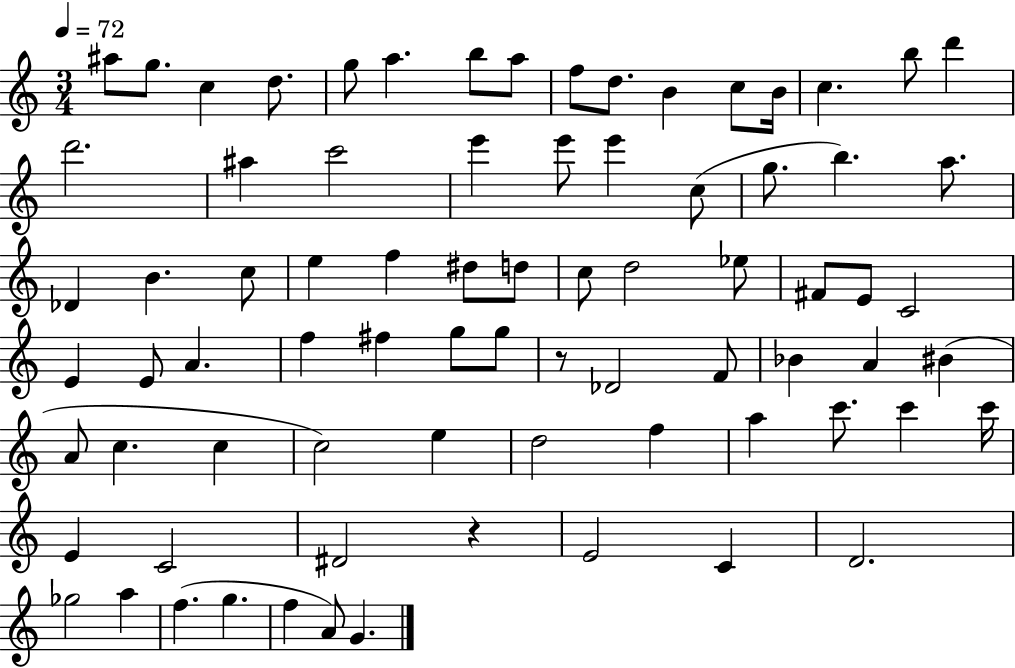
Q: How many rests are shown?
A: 2